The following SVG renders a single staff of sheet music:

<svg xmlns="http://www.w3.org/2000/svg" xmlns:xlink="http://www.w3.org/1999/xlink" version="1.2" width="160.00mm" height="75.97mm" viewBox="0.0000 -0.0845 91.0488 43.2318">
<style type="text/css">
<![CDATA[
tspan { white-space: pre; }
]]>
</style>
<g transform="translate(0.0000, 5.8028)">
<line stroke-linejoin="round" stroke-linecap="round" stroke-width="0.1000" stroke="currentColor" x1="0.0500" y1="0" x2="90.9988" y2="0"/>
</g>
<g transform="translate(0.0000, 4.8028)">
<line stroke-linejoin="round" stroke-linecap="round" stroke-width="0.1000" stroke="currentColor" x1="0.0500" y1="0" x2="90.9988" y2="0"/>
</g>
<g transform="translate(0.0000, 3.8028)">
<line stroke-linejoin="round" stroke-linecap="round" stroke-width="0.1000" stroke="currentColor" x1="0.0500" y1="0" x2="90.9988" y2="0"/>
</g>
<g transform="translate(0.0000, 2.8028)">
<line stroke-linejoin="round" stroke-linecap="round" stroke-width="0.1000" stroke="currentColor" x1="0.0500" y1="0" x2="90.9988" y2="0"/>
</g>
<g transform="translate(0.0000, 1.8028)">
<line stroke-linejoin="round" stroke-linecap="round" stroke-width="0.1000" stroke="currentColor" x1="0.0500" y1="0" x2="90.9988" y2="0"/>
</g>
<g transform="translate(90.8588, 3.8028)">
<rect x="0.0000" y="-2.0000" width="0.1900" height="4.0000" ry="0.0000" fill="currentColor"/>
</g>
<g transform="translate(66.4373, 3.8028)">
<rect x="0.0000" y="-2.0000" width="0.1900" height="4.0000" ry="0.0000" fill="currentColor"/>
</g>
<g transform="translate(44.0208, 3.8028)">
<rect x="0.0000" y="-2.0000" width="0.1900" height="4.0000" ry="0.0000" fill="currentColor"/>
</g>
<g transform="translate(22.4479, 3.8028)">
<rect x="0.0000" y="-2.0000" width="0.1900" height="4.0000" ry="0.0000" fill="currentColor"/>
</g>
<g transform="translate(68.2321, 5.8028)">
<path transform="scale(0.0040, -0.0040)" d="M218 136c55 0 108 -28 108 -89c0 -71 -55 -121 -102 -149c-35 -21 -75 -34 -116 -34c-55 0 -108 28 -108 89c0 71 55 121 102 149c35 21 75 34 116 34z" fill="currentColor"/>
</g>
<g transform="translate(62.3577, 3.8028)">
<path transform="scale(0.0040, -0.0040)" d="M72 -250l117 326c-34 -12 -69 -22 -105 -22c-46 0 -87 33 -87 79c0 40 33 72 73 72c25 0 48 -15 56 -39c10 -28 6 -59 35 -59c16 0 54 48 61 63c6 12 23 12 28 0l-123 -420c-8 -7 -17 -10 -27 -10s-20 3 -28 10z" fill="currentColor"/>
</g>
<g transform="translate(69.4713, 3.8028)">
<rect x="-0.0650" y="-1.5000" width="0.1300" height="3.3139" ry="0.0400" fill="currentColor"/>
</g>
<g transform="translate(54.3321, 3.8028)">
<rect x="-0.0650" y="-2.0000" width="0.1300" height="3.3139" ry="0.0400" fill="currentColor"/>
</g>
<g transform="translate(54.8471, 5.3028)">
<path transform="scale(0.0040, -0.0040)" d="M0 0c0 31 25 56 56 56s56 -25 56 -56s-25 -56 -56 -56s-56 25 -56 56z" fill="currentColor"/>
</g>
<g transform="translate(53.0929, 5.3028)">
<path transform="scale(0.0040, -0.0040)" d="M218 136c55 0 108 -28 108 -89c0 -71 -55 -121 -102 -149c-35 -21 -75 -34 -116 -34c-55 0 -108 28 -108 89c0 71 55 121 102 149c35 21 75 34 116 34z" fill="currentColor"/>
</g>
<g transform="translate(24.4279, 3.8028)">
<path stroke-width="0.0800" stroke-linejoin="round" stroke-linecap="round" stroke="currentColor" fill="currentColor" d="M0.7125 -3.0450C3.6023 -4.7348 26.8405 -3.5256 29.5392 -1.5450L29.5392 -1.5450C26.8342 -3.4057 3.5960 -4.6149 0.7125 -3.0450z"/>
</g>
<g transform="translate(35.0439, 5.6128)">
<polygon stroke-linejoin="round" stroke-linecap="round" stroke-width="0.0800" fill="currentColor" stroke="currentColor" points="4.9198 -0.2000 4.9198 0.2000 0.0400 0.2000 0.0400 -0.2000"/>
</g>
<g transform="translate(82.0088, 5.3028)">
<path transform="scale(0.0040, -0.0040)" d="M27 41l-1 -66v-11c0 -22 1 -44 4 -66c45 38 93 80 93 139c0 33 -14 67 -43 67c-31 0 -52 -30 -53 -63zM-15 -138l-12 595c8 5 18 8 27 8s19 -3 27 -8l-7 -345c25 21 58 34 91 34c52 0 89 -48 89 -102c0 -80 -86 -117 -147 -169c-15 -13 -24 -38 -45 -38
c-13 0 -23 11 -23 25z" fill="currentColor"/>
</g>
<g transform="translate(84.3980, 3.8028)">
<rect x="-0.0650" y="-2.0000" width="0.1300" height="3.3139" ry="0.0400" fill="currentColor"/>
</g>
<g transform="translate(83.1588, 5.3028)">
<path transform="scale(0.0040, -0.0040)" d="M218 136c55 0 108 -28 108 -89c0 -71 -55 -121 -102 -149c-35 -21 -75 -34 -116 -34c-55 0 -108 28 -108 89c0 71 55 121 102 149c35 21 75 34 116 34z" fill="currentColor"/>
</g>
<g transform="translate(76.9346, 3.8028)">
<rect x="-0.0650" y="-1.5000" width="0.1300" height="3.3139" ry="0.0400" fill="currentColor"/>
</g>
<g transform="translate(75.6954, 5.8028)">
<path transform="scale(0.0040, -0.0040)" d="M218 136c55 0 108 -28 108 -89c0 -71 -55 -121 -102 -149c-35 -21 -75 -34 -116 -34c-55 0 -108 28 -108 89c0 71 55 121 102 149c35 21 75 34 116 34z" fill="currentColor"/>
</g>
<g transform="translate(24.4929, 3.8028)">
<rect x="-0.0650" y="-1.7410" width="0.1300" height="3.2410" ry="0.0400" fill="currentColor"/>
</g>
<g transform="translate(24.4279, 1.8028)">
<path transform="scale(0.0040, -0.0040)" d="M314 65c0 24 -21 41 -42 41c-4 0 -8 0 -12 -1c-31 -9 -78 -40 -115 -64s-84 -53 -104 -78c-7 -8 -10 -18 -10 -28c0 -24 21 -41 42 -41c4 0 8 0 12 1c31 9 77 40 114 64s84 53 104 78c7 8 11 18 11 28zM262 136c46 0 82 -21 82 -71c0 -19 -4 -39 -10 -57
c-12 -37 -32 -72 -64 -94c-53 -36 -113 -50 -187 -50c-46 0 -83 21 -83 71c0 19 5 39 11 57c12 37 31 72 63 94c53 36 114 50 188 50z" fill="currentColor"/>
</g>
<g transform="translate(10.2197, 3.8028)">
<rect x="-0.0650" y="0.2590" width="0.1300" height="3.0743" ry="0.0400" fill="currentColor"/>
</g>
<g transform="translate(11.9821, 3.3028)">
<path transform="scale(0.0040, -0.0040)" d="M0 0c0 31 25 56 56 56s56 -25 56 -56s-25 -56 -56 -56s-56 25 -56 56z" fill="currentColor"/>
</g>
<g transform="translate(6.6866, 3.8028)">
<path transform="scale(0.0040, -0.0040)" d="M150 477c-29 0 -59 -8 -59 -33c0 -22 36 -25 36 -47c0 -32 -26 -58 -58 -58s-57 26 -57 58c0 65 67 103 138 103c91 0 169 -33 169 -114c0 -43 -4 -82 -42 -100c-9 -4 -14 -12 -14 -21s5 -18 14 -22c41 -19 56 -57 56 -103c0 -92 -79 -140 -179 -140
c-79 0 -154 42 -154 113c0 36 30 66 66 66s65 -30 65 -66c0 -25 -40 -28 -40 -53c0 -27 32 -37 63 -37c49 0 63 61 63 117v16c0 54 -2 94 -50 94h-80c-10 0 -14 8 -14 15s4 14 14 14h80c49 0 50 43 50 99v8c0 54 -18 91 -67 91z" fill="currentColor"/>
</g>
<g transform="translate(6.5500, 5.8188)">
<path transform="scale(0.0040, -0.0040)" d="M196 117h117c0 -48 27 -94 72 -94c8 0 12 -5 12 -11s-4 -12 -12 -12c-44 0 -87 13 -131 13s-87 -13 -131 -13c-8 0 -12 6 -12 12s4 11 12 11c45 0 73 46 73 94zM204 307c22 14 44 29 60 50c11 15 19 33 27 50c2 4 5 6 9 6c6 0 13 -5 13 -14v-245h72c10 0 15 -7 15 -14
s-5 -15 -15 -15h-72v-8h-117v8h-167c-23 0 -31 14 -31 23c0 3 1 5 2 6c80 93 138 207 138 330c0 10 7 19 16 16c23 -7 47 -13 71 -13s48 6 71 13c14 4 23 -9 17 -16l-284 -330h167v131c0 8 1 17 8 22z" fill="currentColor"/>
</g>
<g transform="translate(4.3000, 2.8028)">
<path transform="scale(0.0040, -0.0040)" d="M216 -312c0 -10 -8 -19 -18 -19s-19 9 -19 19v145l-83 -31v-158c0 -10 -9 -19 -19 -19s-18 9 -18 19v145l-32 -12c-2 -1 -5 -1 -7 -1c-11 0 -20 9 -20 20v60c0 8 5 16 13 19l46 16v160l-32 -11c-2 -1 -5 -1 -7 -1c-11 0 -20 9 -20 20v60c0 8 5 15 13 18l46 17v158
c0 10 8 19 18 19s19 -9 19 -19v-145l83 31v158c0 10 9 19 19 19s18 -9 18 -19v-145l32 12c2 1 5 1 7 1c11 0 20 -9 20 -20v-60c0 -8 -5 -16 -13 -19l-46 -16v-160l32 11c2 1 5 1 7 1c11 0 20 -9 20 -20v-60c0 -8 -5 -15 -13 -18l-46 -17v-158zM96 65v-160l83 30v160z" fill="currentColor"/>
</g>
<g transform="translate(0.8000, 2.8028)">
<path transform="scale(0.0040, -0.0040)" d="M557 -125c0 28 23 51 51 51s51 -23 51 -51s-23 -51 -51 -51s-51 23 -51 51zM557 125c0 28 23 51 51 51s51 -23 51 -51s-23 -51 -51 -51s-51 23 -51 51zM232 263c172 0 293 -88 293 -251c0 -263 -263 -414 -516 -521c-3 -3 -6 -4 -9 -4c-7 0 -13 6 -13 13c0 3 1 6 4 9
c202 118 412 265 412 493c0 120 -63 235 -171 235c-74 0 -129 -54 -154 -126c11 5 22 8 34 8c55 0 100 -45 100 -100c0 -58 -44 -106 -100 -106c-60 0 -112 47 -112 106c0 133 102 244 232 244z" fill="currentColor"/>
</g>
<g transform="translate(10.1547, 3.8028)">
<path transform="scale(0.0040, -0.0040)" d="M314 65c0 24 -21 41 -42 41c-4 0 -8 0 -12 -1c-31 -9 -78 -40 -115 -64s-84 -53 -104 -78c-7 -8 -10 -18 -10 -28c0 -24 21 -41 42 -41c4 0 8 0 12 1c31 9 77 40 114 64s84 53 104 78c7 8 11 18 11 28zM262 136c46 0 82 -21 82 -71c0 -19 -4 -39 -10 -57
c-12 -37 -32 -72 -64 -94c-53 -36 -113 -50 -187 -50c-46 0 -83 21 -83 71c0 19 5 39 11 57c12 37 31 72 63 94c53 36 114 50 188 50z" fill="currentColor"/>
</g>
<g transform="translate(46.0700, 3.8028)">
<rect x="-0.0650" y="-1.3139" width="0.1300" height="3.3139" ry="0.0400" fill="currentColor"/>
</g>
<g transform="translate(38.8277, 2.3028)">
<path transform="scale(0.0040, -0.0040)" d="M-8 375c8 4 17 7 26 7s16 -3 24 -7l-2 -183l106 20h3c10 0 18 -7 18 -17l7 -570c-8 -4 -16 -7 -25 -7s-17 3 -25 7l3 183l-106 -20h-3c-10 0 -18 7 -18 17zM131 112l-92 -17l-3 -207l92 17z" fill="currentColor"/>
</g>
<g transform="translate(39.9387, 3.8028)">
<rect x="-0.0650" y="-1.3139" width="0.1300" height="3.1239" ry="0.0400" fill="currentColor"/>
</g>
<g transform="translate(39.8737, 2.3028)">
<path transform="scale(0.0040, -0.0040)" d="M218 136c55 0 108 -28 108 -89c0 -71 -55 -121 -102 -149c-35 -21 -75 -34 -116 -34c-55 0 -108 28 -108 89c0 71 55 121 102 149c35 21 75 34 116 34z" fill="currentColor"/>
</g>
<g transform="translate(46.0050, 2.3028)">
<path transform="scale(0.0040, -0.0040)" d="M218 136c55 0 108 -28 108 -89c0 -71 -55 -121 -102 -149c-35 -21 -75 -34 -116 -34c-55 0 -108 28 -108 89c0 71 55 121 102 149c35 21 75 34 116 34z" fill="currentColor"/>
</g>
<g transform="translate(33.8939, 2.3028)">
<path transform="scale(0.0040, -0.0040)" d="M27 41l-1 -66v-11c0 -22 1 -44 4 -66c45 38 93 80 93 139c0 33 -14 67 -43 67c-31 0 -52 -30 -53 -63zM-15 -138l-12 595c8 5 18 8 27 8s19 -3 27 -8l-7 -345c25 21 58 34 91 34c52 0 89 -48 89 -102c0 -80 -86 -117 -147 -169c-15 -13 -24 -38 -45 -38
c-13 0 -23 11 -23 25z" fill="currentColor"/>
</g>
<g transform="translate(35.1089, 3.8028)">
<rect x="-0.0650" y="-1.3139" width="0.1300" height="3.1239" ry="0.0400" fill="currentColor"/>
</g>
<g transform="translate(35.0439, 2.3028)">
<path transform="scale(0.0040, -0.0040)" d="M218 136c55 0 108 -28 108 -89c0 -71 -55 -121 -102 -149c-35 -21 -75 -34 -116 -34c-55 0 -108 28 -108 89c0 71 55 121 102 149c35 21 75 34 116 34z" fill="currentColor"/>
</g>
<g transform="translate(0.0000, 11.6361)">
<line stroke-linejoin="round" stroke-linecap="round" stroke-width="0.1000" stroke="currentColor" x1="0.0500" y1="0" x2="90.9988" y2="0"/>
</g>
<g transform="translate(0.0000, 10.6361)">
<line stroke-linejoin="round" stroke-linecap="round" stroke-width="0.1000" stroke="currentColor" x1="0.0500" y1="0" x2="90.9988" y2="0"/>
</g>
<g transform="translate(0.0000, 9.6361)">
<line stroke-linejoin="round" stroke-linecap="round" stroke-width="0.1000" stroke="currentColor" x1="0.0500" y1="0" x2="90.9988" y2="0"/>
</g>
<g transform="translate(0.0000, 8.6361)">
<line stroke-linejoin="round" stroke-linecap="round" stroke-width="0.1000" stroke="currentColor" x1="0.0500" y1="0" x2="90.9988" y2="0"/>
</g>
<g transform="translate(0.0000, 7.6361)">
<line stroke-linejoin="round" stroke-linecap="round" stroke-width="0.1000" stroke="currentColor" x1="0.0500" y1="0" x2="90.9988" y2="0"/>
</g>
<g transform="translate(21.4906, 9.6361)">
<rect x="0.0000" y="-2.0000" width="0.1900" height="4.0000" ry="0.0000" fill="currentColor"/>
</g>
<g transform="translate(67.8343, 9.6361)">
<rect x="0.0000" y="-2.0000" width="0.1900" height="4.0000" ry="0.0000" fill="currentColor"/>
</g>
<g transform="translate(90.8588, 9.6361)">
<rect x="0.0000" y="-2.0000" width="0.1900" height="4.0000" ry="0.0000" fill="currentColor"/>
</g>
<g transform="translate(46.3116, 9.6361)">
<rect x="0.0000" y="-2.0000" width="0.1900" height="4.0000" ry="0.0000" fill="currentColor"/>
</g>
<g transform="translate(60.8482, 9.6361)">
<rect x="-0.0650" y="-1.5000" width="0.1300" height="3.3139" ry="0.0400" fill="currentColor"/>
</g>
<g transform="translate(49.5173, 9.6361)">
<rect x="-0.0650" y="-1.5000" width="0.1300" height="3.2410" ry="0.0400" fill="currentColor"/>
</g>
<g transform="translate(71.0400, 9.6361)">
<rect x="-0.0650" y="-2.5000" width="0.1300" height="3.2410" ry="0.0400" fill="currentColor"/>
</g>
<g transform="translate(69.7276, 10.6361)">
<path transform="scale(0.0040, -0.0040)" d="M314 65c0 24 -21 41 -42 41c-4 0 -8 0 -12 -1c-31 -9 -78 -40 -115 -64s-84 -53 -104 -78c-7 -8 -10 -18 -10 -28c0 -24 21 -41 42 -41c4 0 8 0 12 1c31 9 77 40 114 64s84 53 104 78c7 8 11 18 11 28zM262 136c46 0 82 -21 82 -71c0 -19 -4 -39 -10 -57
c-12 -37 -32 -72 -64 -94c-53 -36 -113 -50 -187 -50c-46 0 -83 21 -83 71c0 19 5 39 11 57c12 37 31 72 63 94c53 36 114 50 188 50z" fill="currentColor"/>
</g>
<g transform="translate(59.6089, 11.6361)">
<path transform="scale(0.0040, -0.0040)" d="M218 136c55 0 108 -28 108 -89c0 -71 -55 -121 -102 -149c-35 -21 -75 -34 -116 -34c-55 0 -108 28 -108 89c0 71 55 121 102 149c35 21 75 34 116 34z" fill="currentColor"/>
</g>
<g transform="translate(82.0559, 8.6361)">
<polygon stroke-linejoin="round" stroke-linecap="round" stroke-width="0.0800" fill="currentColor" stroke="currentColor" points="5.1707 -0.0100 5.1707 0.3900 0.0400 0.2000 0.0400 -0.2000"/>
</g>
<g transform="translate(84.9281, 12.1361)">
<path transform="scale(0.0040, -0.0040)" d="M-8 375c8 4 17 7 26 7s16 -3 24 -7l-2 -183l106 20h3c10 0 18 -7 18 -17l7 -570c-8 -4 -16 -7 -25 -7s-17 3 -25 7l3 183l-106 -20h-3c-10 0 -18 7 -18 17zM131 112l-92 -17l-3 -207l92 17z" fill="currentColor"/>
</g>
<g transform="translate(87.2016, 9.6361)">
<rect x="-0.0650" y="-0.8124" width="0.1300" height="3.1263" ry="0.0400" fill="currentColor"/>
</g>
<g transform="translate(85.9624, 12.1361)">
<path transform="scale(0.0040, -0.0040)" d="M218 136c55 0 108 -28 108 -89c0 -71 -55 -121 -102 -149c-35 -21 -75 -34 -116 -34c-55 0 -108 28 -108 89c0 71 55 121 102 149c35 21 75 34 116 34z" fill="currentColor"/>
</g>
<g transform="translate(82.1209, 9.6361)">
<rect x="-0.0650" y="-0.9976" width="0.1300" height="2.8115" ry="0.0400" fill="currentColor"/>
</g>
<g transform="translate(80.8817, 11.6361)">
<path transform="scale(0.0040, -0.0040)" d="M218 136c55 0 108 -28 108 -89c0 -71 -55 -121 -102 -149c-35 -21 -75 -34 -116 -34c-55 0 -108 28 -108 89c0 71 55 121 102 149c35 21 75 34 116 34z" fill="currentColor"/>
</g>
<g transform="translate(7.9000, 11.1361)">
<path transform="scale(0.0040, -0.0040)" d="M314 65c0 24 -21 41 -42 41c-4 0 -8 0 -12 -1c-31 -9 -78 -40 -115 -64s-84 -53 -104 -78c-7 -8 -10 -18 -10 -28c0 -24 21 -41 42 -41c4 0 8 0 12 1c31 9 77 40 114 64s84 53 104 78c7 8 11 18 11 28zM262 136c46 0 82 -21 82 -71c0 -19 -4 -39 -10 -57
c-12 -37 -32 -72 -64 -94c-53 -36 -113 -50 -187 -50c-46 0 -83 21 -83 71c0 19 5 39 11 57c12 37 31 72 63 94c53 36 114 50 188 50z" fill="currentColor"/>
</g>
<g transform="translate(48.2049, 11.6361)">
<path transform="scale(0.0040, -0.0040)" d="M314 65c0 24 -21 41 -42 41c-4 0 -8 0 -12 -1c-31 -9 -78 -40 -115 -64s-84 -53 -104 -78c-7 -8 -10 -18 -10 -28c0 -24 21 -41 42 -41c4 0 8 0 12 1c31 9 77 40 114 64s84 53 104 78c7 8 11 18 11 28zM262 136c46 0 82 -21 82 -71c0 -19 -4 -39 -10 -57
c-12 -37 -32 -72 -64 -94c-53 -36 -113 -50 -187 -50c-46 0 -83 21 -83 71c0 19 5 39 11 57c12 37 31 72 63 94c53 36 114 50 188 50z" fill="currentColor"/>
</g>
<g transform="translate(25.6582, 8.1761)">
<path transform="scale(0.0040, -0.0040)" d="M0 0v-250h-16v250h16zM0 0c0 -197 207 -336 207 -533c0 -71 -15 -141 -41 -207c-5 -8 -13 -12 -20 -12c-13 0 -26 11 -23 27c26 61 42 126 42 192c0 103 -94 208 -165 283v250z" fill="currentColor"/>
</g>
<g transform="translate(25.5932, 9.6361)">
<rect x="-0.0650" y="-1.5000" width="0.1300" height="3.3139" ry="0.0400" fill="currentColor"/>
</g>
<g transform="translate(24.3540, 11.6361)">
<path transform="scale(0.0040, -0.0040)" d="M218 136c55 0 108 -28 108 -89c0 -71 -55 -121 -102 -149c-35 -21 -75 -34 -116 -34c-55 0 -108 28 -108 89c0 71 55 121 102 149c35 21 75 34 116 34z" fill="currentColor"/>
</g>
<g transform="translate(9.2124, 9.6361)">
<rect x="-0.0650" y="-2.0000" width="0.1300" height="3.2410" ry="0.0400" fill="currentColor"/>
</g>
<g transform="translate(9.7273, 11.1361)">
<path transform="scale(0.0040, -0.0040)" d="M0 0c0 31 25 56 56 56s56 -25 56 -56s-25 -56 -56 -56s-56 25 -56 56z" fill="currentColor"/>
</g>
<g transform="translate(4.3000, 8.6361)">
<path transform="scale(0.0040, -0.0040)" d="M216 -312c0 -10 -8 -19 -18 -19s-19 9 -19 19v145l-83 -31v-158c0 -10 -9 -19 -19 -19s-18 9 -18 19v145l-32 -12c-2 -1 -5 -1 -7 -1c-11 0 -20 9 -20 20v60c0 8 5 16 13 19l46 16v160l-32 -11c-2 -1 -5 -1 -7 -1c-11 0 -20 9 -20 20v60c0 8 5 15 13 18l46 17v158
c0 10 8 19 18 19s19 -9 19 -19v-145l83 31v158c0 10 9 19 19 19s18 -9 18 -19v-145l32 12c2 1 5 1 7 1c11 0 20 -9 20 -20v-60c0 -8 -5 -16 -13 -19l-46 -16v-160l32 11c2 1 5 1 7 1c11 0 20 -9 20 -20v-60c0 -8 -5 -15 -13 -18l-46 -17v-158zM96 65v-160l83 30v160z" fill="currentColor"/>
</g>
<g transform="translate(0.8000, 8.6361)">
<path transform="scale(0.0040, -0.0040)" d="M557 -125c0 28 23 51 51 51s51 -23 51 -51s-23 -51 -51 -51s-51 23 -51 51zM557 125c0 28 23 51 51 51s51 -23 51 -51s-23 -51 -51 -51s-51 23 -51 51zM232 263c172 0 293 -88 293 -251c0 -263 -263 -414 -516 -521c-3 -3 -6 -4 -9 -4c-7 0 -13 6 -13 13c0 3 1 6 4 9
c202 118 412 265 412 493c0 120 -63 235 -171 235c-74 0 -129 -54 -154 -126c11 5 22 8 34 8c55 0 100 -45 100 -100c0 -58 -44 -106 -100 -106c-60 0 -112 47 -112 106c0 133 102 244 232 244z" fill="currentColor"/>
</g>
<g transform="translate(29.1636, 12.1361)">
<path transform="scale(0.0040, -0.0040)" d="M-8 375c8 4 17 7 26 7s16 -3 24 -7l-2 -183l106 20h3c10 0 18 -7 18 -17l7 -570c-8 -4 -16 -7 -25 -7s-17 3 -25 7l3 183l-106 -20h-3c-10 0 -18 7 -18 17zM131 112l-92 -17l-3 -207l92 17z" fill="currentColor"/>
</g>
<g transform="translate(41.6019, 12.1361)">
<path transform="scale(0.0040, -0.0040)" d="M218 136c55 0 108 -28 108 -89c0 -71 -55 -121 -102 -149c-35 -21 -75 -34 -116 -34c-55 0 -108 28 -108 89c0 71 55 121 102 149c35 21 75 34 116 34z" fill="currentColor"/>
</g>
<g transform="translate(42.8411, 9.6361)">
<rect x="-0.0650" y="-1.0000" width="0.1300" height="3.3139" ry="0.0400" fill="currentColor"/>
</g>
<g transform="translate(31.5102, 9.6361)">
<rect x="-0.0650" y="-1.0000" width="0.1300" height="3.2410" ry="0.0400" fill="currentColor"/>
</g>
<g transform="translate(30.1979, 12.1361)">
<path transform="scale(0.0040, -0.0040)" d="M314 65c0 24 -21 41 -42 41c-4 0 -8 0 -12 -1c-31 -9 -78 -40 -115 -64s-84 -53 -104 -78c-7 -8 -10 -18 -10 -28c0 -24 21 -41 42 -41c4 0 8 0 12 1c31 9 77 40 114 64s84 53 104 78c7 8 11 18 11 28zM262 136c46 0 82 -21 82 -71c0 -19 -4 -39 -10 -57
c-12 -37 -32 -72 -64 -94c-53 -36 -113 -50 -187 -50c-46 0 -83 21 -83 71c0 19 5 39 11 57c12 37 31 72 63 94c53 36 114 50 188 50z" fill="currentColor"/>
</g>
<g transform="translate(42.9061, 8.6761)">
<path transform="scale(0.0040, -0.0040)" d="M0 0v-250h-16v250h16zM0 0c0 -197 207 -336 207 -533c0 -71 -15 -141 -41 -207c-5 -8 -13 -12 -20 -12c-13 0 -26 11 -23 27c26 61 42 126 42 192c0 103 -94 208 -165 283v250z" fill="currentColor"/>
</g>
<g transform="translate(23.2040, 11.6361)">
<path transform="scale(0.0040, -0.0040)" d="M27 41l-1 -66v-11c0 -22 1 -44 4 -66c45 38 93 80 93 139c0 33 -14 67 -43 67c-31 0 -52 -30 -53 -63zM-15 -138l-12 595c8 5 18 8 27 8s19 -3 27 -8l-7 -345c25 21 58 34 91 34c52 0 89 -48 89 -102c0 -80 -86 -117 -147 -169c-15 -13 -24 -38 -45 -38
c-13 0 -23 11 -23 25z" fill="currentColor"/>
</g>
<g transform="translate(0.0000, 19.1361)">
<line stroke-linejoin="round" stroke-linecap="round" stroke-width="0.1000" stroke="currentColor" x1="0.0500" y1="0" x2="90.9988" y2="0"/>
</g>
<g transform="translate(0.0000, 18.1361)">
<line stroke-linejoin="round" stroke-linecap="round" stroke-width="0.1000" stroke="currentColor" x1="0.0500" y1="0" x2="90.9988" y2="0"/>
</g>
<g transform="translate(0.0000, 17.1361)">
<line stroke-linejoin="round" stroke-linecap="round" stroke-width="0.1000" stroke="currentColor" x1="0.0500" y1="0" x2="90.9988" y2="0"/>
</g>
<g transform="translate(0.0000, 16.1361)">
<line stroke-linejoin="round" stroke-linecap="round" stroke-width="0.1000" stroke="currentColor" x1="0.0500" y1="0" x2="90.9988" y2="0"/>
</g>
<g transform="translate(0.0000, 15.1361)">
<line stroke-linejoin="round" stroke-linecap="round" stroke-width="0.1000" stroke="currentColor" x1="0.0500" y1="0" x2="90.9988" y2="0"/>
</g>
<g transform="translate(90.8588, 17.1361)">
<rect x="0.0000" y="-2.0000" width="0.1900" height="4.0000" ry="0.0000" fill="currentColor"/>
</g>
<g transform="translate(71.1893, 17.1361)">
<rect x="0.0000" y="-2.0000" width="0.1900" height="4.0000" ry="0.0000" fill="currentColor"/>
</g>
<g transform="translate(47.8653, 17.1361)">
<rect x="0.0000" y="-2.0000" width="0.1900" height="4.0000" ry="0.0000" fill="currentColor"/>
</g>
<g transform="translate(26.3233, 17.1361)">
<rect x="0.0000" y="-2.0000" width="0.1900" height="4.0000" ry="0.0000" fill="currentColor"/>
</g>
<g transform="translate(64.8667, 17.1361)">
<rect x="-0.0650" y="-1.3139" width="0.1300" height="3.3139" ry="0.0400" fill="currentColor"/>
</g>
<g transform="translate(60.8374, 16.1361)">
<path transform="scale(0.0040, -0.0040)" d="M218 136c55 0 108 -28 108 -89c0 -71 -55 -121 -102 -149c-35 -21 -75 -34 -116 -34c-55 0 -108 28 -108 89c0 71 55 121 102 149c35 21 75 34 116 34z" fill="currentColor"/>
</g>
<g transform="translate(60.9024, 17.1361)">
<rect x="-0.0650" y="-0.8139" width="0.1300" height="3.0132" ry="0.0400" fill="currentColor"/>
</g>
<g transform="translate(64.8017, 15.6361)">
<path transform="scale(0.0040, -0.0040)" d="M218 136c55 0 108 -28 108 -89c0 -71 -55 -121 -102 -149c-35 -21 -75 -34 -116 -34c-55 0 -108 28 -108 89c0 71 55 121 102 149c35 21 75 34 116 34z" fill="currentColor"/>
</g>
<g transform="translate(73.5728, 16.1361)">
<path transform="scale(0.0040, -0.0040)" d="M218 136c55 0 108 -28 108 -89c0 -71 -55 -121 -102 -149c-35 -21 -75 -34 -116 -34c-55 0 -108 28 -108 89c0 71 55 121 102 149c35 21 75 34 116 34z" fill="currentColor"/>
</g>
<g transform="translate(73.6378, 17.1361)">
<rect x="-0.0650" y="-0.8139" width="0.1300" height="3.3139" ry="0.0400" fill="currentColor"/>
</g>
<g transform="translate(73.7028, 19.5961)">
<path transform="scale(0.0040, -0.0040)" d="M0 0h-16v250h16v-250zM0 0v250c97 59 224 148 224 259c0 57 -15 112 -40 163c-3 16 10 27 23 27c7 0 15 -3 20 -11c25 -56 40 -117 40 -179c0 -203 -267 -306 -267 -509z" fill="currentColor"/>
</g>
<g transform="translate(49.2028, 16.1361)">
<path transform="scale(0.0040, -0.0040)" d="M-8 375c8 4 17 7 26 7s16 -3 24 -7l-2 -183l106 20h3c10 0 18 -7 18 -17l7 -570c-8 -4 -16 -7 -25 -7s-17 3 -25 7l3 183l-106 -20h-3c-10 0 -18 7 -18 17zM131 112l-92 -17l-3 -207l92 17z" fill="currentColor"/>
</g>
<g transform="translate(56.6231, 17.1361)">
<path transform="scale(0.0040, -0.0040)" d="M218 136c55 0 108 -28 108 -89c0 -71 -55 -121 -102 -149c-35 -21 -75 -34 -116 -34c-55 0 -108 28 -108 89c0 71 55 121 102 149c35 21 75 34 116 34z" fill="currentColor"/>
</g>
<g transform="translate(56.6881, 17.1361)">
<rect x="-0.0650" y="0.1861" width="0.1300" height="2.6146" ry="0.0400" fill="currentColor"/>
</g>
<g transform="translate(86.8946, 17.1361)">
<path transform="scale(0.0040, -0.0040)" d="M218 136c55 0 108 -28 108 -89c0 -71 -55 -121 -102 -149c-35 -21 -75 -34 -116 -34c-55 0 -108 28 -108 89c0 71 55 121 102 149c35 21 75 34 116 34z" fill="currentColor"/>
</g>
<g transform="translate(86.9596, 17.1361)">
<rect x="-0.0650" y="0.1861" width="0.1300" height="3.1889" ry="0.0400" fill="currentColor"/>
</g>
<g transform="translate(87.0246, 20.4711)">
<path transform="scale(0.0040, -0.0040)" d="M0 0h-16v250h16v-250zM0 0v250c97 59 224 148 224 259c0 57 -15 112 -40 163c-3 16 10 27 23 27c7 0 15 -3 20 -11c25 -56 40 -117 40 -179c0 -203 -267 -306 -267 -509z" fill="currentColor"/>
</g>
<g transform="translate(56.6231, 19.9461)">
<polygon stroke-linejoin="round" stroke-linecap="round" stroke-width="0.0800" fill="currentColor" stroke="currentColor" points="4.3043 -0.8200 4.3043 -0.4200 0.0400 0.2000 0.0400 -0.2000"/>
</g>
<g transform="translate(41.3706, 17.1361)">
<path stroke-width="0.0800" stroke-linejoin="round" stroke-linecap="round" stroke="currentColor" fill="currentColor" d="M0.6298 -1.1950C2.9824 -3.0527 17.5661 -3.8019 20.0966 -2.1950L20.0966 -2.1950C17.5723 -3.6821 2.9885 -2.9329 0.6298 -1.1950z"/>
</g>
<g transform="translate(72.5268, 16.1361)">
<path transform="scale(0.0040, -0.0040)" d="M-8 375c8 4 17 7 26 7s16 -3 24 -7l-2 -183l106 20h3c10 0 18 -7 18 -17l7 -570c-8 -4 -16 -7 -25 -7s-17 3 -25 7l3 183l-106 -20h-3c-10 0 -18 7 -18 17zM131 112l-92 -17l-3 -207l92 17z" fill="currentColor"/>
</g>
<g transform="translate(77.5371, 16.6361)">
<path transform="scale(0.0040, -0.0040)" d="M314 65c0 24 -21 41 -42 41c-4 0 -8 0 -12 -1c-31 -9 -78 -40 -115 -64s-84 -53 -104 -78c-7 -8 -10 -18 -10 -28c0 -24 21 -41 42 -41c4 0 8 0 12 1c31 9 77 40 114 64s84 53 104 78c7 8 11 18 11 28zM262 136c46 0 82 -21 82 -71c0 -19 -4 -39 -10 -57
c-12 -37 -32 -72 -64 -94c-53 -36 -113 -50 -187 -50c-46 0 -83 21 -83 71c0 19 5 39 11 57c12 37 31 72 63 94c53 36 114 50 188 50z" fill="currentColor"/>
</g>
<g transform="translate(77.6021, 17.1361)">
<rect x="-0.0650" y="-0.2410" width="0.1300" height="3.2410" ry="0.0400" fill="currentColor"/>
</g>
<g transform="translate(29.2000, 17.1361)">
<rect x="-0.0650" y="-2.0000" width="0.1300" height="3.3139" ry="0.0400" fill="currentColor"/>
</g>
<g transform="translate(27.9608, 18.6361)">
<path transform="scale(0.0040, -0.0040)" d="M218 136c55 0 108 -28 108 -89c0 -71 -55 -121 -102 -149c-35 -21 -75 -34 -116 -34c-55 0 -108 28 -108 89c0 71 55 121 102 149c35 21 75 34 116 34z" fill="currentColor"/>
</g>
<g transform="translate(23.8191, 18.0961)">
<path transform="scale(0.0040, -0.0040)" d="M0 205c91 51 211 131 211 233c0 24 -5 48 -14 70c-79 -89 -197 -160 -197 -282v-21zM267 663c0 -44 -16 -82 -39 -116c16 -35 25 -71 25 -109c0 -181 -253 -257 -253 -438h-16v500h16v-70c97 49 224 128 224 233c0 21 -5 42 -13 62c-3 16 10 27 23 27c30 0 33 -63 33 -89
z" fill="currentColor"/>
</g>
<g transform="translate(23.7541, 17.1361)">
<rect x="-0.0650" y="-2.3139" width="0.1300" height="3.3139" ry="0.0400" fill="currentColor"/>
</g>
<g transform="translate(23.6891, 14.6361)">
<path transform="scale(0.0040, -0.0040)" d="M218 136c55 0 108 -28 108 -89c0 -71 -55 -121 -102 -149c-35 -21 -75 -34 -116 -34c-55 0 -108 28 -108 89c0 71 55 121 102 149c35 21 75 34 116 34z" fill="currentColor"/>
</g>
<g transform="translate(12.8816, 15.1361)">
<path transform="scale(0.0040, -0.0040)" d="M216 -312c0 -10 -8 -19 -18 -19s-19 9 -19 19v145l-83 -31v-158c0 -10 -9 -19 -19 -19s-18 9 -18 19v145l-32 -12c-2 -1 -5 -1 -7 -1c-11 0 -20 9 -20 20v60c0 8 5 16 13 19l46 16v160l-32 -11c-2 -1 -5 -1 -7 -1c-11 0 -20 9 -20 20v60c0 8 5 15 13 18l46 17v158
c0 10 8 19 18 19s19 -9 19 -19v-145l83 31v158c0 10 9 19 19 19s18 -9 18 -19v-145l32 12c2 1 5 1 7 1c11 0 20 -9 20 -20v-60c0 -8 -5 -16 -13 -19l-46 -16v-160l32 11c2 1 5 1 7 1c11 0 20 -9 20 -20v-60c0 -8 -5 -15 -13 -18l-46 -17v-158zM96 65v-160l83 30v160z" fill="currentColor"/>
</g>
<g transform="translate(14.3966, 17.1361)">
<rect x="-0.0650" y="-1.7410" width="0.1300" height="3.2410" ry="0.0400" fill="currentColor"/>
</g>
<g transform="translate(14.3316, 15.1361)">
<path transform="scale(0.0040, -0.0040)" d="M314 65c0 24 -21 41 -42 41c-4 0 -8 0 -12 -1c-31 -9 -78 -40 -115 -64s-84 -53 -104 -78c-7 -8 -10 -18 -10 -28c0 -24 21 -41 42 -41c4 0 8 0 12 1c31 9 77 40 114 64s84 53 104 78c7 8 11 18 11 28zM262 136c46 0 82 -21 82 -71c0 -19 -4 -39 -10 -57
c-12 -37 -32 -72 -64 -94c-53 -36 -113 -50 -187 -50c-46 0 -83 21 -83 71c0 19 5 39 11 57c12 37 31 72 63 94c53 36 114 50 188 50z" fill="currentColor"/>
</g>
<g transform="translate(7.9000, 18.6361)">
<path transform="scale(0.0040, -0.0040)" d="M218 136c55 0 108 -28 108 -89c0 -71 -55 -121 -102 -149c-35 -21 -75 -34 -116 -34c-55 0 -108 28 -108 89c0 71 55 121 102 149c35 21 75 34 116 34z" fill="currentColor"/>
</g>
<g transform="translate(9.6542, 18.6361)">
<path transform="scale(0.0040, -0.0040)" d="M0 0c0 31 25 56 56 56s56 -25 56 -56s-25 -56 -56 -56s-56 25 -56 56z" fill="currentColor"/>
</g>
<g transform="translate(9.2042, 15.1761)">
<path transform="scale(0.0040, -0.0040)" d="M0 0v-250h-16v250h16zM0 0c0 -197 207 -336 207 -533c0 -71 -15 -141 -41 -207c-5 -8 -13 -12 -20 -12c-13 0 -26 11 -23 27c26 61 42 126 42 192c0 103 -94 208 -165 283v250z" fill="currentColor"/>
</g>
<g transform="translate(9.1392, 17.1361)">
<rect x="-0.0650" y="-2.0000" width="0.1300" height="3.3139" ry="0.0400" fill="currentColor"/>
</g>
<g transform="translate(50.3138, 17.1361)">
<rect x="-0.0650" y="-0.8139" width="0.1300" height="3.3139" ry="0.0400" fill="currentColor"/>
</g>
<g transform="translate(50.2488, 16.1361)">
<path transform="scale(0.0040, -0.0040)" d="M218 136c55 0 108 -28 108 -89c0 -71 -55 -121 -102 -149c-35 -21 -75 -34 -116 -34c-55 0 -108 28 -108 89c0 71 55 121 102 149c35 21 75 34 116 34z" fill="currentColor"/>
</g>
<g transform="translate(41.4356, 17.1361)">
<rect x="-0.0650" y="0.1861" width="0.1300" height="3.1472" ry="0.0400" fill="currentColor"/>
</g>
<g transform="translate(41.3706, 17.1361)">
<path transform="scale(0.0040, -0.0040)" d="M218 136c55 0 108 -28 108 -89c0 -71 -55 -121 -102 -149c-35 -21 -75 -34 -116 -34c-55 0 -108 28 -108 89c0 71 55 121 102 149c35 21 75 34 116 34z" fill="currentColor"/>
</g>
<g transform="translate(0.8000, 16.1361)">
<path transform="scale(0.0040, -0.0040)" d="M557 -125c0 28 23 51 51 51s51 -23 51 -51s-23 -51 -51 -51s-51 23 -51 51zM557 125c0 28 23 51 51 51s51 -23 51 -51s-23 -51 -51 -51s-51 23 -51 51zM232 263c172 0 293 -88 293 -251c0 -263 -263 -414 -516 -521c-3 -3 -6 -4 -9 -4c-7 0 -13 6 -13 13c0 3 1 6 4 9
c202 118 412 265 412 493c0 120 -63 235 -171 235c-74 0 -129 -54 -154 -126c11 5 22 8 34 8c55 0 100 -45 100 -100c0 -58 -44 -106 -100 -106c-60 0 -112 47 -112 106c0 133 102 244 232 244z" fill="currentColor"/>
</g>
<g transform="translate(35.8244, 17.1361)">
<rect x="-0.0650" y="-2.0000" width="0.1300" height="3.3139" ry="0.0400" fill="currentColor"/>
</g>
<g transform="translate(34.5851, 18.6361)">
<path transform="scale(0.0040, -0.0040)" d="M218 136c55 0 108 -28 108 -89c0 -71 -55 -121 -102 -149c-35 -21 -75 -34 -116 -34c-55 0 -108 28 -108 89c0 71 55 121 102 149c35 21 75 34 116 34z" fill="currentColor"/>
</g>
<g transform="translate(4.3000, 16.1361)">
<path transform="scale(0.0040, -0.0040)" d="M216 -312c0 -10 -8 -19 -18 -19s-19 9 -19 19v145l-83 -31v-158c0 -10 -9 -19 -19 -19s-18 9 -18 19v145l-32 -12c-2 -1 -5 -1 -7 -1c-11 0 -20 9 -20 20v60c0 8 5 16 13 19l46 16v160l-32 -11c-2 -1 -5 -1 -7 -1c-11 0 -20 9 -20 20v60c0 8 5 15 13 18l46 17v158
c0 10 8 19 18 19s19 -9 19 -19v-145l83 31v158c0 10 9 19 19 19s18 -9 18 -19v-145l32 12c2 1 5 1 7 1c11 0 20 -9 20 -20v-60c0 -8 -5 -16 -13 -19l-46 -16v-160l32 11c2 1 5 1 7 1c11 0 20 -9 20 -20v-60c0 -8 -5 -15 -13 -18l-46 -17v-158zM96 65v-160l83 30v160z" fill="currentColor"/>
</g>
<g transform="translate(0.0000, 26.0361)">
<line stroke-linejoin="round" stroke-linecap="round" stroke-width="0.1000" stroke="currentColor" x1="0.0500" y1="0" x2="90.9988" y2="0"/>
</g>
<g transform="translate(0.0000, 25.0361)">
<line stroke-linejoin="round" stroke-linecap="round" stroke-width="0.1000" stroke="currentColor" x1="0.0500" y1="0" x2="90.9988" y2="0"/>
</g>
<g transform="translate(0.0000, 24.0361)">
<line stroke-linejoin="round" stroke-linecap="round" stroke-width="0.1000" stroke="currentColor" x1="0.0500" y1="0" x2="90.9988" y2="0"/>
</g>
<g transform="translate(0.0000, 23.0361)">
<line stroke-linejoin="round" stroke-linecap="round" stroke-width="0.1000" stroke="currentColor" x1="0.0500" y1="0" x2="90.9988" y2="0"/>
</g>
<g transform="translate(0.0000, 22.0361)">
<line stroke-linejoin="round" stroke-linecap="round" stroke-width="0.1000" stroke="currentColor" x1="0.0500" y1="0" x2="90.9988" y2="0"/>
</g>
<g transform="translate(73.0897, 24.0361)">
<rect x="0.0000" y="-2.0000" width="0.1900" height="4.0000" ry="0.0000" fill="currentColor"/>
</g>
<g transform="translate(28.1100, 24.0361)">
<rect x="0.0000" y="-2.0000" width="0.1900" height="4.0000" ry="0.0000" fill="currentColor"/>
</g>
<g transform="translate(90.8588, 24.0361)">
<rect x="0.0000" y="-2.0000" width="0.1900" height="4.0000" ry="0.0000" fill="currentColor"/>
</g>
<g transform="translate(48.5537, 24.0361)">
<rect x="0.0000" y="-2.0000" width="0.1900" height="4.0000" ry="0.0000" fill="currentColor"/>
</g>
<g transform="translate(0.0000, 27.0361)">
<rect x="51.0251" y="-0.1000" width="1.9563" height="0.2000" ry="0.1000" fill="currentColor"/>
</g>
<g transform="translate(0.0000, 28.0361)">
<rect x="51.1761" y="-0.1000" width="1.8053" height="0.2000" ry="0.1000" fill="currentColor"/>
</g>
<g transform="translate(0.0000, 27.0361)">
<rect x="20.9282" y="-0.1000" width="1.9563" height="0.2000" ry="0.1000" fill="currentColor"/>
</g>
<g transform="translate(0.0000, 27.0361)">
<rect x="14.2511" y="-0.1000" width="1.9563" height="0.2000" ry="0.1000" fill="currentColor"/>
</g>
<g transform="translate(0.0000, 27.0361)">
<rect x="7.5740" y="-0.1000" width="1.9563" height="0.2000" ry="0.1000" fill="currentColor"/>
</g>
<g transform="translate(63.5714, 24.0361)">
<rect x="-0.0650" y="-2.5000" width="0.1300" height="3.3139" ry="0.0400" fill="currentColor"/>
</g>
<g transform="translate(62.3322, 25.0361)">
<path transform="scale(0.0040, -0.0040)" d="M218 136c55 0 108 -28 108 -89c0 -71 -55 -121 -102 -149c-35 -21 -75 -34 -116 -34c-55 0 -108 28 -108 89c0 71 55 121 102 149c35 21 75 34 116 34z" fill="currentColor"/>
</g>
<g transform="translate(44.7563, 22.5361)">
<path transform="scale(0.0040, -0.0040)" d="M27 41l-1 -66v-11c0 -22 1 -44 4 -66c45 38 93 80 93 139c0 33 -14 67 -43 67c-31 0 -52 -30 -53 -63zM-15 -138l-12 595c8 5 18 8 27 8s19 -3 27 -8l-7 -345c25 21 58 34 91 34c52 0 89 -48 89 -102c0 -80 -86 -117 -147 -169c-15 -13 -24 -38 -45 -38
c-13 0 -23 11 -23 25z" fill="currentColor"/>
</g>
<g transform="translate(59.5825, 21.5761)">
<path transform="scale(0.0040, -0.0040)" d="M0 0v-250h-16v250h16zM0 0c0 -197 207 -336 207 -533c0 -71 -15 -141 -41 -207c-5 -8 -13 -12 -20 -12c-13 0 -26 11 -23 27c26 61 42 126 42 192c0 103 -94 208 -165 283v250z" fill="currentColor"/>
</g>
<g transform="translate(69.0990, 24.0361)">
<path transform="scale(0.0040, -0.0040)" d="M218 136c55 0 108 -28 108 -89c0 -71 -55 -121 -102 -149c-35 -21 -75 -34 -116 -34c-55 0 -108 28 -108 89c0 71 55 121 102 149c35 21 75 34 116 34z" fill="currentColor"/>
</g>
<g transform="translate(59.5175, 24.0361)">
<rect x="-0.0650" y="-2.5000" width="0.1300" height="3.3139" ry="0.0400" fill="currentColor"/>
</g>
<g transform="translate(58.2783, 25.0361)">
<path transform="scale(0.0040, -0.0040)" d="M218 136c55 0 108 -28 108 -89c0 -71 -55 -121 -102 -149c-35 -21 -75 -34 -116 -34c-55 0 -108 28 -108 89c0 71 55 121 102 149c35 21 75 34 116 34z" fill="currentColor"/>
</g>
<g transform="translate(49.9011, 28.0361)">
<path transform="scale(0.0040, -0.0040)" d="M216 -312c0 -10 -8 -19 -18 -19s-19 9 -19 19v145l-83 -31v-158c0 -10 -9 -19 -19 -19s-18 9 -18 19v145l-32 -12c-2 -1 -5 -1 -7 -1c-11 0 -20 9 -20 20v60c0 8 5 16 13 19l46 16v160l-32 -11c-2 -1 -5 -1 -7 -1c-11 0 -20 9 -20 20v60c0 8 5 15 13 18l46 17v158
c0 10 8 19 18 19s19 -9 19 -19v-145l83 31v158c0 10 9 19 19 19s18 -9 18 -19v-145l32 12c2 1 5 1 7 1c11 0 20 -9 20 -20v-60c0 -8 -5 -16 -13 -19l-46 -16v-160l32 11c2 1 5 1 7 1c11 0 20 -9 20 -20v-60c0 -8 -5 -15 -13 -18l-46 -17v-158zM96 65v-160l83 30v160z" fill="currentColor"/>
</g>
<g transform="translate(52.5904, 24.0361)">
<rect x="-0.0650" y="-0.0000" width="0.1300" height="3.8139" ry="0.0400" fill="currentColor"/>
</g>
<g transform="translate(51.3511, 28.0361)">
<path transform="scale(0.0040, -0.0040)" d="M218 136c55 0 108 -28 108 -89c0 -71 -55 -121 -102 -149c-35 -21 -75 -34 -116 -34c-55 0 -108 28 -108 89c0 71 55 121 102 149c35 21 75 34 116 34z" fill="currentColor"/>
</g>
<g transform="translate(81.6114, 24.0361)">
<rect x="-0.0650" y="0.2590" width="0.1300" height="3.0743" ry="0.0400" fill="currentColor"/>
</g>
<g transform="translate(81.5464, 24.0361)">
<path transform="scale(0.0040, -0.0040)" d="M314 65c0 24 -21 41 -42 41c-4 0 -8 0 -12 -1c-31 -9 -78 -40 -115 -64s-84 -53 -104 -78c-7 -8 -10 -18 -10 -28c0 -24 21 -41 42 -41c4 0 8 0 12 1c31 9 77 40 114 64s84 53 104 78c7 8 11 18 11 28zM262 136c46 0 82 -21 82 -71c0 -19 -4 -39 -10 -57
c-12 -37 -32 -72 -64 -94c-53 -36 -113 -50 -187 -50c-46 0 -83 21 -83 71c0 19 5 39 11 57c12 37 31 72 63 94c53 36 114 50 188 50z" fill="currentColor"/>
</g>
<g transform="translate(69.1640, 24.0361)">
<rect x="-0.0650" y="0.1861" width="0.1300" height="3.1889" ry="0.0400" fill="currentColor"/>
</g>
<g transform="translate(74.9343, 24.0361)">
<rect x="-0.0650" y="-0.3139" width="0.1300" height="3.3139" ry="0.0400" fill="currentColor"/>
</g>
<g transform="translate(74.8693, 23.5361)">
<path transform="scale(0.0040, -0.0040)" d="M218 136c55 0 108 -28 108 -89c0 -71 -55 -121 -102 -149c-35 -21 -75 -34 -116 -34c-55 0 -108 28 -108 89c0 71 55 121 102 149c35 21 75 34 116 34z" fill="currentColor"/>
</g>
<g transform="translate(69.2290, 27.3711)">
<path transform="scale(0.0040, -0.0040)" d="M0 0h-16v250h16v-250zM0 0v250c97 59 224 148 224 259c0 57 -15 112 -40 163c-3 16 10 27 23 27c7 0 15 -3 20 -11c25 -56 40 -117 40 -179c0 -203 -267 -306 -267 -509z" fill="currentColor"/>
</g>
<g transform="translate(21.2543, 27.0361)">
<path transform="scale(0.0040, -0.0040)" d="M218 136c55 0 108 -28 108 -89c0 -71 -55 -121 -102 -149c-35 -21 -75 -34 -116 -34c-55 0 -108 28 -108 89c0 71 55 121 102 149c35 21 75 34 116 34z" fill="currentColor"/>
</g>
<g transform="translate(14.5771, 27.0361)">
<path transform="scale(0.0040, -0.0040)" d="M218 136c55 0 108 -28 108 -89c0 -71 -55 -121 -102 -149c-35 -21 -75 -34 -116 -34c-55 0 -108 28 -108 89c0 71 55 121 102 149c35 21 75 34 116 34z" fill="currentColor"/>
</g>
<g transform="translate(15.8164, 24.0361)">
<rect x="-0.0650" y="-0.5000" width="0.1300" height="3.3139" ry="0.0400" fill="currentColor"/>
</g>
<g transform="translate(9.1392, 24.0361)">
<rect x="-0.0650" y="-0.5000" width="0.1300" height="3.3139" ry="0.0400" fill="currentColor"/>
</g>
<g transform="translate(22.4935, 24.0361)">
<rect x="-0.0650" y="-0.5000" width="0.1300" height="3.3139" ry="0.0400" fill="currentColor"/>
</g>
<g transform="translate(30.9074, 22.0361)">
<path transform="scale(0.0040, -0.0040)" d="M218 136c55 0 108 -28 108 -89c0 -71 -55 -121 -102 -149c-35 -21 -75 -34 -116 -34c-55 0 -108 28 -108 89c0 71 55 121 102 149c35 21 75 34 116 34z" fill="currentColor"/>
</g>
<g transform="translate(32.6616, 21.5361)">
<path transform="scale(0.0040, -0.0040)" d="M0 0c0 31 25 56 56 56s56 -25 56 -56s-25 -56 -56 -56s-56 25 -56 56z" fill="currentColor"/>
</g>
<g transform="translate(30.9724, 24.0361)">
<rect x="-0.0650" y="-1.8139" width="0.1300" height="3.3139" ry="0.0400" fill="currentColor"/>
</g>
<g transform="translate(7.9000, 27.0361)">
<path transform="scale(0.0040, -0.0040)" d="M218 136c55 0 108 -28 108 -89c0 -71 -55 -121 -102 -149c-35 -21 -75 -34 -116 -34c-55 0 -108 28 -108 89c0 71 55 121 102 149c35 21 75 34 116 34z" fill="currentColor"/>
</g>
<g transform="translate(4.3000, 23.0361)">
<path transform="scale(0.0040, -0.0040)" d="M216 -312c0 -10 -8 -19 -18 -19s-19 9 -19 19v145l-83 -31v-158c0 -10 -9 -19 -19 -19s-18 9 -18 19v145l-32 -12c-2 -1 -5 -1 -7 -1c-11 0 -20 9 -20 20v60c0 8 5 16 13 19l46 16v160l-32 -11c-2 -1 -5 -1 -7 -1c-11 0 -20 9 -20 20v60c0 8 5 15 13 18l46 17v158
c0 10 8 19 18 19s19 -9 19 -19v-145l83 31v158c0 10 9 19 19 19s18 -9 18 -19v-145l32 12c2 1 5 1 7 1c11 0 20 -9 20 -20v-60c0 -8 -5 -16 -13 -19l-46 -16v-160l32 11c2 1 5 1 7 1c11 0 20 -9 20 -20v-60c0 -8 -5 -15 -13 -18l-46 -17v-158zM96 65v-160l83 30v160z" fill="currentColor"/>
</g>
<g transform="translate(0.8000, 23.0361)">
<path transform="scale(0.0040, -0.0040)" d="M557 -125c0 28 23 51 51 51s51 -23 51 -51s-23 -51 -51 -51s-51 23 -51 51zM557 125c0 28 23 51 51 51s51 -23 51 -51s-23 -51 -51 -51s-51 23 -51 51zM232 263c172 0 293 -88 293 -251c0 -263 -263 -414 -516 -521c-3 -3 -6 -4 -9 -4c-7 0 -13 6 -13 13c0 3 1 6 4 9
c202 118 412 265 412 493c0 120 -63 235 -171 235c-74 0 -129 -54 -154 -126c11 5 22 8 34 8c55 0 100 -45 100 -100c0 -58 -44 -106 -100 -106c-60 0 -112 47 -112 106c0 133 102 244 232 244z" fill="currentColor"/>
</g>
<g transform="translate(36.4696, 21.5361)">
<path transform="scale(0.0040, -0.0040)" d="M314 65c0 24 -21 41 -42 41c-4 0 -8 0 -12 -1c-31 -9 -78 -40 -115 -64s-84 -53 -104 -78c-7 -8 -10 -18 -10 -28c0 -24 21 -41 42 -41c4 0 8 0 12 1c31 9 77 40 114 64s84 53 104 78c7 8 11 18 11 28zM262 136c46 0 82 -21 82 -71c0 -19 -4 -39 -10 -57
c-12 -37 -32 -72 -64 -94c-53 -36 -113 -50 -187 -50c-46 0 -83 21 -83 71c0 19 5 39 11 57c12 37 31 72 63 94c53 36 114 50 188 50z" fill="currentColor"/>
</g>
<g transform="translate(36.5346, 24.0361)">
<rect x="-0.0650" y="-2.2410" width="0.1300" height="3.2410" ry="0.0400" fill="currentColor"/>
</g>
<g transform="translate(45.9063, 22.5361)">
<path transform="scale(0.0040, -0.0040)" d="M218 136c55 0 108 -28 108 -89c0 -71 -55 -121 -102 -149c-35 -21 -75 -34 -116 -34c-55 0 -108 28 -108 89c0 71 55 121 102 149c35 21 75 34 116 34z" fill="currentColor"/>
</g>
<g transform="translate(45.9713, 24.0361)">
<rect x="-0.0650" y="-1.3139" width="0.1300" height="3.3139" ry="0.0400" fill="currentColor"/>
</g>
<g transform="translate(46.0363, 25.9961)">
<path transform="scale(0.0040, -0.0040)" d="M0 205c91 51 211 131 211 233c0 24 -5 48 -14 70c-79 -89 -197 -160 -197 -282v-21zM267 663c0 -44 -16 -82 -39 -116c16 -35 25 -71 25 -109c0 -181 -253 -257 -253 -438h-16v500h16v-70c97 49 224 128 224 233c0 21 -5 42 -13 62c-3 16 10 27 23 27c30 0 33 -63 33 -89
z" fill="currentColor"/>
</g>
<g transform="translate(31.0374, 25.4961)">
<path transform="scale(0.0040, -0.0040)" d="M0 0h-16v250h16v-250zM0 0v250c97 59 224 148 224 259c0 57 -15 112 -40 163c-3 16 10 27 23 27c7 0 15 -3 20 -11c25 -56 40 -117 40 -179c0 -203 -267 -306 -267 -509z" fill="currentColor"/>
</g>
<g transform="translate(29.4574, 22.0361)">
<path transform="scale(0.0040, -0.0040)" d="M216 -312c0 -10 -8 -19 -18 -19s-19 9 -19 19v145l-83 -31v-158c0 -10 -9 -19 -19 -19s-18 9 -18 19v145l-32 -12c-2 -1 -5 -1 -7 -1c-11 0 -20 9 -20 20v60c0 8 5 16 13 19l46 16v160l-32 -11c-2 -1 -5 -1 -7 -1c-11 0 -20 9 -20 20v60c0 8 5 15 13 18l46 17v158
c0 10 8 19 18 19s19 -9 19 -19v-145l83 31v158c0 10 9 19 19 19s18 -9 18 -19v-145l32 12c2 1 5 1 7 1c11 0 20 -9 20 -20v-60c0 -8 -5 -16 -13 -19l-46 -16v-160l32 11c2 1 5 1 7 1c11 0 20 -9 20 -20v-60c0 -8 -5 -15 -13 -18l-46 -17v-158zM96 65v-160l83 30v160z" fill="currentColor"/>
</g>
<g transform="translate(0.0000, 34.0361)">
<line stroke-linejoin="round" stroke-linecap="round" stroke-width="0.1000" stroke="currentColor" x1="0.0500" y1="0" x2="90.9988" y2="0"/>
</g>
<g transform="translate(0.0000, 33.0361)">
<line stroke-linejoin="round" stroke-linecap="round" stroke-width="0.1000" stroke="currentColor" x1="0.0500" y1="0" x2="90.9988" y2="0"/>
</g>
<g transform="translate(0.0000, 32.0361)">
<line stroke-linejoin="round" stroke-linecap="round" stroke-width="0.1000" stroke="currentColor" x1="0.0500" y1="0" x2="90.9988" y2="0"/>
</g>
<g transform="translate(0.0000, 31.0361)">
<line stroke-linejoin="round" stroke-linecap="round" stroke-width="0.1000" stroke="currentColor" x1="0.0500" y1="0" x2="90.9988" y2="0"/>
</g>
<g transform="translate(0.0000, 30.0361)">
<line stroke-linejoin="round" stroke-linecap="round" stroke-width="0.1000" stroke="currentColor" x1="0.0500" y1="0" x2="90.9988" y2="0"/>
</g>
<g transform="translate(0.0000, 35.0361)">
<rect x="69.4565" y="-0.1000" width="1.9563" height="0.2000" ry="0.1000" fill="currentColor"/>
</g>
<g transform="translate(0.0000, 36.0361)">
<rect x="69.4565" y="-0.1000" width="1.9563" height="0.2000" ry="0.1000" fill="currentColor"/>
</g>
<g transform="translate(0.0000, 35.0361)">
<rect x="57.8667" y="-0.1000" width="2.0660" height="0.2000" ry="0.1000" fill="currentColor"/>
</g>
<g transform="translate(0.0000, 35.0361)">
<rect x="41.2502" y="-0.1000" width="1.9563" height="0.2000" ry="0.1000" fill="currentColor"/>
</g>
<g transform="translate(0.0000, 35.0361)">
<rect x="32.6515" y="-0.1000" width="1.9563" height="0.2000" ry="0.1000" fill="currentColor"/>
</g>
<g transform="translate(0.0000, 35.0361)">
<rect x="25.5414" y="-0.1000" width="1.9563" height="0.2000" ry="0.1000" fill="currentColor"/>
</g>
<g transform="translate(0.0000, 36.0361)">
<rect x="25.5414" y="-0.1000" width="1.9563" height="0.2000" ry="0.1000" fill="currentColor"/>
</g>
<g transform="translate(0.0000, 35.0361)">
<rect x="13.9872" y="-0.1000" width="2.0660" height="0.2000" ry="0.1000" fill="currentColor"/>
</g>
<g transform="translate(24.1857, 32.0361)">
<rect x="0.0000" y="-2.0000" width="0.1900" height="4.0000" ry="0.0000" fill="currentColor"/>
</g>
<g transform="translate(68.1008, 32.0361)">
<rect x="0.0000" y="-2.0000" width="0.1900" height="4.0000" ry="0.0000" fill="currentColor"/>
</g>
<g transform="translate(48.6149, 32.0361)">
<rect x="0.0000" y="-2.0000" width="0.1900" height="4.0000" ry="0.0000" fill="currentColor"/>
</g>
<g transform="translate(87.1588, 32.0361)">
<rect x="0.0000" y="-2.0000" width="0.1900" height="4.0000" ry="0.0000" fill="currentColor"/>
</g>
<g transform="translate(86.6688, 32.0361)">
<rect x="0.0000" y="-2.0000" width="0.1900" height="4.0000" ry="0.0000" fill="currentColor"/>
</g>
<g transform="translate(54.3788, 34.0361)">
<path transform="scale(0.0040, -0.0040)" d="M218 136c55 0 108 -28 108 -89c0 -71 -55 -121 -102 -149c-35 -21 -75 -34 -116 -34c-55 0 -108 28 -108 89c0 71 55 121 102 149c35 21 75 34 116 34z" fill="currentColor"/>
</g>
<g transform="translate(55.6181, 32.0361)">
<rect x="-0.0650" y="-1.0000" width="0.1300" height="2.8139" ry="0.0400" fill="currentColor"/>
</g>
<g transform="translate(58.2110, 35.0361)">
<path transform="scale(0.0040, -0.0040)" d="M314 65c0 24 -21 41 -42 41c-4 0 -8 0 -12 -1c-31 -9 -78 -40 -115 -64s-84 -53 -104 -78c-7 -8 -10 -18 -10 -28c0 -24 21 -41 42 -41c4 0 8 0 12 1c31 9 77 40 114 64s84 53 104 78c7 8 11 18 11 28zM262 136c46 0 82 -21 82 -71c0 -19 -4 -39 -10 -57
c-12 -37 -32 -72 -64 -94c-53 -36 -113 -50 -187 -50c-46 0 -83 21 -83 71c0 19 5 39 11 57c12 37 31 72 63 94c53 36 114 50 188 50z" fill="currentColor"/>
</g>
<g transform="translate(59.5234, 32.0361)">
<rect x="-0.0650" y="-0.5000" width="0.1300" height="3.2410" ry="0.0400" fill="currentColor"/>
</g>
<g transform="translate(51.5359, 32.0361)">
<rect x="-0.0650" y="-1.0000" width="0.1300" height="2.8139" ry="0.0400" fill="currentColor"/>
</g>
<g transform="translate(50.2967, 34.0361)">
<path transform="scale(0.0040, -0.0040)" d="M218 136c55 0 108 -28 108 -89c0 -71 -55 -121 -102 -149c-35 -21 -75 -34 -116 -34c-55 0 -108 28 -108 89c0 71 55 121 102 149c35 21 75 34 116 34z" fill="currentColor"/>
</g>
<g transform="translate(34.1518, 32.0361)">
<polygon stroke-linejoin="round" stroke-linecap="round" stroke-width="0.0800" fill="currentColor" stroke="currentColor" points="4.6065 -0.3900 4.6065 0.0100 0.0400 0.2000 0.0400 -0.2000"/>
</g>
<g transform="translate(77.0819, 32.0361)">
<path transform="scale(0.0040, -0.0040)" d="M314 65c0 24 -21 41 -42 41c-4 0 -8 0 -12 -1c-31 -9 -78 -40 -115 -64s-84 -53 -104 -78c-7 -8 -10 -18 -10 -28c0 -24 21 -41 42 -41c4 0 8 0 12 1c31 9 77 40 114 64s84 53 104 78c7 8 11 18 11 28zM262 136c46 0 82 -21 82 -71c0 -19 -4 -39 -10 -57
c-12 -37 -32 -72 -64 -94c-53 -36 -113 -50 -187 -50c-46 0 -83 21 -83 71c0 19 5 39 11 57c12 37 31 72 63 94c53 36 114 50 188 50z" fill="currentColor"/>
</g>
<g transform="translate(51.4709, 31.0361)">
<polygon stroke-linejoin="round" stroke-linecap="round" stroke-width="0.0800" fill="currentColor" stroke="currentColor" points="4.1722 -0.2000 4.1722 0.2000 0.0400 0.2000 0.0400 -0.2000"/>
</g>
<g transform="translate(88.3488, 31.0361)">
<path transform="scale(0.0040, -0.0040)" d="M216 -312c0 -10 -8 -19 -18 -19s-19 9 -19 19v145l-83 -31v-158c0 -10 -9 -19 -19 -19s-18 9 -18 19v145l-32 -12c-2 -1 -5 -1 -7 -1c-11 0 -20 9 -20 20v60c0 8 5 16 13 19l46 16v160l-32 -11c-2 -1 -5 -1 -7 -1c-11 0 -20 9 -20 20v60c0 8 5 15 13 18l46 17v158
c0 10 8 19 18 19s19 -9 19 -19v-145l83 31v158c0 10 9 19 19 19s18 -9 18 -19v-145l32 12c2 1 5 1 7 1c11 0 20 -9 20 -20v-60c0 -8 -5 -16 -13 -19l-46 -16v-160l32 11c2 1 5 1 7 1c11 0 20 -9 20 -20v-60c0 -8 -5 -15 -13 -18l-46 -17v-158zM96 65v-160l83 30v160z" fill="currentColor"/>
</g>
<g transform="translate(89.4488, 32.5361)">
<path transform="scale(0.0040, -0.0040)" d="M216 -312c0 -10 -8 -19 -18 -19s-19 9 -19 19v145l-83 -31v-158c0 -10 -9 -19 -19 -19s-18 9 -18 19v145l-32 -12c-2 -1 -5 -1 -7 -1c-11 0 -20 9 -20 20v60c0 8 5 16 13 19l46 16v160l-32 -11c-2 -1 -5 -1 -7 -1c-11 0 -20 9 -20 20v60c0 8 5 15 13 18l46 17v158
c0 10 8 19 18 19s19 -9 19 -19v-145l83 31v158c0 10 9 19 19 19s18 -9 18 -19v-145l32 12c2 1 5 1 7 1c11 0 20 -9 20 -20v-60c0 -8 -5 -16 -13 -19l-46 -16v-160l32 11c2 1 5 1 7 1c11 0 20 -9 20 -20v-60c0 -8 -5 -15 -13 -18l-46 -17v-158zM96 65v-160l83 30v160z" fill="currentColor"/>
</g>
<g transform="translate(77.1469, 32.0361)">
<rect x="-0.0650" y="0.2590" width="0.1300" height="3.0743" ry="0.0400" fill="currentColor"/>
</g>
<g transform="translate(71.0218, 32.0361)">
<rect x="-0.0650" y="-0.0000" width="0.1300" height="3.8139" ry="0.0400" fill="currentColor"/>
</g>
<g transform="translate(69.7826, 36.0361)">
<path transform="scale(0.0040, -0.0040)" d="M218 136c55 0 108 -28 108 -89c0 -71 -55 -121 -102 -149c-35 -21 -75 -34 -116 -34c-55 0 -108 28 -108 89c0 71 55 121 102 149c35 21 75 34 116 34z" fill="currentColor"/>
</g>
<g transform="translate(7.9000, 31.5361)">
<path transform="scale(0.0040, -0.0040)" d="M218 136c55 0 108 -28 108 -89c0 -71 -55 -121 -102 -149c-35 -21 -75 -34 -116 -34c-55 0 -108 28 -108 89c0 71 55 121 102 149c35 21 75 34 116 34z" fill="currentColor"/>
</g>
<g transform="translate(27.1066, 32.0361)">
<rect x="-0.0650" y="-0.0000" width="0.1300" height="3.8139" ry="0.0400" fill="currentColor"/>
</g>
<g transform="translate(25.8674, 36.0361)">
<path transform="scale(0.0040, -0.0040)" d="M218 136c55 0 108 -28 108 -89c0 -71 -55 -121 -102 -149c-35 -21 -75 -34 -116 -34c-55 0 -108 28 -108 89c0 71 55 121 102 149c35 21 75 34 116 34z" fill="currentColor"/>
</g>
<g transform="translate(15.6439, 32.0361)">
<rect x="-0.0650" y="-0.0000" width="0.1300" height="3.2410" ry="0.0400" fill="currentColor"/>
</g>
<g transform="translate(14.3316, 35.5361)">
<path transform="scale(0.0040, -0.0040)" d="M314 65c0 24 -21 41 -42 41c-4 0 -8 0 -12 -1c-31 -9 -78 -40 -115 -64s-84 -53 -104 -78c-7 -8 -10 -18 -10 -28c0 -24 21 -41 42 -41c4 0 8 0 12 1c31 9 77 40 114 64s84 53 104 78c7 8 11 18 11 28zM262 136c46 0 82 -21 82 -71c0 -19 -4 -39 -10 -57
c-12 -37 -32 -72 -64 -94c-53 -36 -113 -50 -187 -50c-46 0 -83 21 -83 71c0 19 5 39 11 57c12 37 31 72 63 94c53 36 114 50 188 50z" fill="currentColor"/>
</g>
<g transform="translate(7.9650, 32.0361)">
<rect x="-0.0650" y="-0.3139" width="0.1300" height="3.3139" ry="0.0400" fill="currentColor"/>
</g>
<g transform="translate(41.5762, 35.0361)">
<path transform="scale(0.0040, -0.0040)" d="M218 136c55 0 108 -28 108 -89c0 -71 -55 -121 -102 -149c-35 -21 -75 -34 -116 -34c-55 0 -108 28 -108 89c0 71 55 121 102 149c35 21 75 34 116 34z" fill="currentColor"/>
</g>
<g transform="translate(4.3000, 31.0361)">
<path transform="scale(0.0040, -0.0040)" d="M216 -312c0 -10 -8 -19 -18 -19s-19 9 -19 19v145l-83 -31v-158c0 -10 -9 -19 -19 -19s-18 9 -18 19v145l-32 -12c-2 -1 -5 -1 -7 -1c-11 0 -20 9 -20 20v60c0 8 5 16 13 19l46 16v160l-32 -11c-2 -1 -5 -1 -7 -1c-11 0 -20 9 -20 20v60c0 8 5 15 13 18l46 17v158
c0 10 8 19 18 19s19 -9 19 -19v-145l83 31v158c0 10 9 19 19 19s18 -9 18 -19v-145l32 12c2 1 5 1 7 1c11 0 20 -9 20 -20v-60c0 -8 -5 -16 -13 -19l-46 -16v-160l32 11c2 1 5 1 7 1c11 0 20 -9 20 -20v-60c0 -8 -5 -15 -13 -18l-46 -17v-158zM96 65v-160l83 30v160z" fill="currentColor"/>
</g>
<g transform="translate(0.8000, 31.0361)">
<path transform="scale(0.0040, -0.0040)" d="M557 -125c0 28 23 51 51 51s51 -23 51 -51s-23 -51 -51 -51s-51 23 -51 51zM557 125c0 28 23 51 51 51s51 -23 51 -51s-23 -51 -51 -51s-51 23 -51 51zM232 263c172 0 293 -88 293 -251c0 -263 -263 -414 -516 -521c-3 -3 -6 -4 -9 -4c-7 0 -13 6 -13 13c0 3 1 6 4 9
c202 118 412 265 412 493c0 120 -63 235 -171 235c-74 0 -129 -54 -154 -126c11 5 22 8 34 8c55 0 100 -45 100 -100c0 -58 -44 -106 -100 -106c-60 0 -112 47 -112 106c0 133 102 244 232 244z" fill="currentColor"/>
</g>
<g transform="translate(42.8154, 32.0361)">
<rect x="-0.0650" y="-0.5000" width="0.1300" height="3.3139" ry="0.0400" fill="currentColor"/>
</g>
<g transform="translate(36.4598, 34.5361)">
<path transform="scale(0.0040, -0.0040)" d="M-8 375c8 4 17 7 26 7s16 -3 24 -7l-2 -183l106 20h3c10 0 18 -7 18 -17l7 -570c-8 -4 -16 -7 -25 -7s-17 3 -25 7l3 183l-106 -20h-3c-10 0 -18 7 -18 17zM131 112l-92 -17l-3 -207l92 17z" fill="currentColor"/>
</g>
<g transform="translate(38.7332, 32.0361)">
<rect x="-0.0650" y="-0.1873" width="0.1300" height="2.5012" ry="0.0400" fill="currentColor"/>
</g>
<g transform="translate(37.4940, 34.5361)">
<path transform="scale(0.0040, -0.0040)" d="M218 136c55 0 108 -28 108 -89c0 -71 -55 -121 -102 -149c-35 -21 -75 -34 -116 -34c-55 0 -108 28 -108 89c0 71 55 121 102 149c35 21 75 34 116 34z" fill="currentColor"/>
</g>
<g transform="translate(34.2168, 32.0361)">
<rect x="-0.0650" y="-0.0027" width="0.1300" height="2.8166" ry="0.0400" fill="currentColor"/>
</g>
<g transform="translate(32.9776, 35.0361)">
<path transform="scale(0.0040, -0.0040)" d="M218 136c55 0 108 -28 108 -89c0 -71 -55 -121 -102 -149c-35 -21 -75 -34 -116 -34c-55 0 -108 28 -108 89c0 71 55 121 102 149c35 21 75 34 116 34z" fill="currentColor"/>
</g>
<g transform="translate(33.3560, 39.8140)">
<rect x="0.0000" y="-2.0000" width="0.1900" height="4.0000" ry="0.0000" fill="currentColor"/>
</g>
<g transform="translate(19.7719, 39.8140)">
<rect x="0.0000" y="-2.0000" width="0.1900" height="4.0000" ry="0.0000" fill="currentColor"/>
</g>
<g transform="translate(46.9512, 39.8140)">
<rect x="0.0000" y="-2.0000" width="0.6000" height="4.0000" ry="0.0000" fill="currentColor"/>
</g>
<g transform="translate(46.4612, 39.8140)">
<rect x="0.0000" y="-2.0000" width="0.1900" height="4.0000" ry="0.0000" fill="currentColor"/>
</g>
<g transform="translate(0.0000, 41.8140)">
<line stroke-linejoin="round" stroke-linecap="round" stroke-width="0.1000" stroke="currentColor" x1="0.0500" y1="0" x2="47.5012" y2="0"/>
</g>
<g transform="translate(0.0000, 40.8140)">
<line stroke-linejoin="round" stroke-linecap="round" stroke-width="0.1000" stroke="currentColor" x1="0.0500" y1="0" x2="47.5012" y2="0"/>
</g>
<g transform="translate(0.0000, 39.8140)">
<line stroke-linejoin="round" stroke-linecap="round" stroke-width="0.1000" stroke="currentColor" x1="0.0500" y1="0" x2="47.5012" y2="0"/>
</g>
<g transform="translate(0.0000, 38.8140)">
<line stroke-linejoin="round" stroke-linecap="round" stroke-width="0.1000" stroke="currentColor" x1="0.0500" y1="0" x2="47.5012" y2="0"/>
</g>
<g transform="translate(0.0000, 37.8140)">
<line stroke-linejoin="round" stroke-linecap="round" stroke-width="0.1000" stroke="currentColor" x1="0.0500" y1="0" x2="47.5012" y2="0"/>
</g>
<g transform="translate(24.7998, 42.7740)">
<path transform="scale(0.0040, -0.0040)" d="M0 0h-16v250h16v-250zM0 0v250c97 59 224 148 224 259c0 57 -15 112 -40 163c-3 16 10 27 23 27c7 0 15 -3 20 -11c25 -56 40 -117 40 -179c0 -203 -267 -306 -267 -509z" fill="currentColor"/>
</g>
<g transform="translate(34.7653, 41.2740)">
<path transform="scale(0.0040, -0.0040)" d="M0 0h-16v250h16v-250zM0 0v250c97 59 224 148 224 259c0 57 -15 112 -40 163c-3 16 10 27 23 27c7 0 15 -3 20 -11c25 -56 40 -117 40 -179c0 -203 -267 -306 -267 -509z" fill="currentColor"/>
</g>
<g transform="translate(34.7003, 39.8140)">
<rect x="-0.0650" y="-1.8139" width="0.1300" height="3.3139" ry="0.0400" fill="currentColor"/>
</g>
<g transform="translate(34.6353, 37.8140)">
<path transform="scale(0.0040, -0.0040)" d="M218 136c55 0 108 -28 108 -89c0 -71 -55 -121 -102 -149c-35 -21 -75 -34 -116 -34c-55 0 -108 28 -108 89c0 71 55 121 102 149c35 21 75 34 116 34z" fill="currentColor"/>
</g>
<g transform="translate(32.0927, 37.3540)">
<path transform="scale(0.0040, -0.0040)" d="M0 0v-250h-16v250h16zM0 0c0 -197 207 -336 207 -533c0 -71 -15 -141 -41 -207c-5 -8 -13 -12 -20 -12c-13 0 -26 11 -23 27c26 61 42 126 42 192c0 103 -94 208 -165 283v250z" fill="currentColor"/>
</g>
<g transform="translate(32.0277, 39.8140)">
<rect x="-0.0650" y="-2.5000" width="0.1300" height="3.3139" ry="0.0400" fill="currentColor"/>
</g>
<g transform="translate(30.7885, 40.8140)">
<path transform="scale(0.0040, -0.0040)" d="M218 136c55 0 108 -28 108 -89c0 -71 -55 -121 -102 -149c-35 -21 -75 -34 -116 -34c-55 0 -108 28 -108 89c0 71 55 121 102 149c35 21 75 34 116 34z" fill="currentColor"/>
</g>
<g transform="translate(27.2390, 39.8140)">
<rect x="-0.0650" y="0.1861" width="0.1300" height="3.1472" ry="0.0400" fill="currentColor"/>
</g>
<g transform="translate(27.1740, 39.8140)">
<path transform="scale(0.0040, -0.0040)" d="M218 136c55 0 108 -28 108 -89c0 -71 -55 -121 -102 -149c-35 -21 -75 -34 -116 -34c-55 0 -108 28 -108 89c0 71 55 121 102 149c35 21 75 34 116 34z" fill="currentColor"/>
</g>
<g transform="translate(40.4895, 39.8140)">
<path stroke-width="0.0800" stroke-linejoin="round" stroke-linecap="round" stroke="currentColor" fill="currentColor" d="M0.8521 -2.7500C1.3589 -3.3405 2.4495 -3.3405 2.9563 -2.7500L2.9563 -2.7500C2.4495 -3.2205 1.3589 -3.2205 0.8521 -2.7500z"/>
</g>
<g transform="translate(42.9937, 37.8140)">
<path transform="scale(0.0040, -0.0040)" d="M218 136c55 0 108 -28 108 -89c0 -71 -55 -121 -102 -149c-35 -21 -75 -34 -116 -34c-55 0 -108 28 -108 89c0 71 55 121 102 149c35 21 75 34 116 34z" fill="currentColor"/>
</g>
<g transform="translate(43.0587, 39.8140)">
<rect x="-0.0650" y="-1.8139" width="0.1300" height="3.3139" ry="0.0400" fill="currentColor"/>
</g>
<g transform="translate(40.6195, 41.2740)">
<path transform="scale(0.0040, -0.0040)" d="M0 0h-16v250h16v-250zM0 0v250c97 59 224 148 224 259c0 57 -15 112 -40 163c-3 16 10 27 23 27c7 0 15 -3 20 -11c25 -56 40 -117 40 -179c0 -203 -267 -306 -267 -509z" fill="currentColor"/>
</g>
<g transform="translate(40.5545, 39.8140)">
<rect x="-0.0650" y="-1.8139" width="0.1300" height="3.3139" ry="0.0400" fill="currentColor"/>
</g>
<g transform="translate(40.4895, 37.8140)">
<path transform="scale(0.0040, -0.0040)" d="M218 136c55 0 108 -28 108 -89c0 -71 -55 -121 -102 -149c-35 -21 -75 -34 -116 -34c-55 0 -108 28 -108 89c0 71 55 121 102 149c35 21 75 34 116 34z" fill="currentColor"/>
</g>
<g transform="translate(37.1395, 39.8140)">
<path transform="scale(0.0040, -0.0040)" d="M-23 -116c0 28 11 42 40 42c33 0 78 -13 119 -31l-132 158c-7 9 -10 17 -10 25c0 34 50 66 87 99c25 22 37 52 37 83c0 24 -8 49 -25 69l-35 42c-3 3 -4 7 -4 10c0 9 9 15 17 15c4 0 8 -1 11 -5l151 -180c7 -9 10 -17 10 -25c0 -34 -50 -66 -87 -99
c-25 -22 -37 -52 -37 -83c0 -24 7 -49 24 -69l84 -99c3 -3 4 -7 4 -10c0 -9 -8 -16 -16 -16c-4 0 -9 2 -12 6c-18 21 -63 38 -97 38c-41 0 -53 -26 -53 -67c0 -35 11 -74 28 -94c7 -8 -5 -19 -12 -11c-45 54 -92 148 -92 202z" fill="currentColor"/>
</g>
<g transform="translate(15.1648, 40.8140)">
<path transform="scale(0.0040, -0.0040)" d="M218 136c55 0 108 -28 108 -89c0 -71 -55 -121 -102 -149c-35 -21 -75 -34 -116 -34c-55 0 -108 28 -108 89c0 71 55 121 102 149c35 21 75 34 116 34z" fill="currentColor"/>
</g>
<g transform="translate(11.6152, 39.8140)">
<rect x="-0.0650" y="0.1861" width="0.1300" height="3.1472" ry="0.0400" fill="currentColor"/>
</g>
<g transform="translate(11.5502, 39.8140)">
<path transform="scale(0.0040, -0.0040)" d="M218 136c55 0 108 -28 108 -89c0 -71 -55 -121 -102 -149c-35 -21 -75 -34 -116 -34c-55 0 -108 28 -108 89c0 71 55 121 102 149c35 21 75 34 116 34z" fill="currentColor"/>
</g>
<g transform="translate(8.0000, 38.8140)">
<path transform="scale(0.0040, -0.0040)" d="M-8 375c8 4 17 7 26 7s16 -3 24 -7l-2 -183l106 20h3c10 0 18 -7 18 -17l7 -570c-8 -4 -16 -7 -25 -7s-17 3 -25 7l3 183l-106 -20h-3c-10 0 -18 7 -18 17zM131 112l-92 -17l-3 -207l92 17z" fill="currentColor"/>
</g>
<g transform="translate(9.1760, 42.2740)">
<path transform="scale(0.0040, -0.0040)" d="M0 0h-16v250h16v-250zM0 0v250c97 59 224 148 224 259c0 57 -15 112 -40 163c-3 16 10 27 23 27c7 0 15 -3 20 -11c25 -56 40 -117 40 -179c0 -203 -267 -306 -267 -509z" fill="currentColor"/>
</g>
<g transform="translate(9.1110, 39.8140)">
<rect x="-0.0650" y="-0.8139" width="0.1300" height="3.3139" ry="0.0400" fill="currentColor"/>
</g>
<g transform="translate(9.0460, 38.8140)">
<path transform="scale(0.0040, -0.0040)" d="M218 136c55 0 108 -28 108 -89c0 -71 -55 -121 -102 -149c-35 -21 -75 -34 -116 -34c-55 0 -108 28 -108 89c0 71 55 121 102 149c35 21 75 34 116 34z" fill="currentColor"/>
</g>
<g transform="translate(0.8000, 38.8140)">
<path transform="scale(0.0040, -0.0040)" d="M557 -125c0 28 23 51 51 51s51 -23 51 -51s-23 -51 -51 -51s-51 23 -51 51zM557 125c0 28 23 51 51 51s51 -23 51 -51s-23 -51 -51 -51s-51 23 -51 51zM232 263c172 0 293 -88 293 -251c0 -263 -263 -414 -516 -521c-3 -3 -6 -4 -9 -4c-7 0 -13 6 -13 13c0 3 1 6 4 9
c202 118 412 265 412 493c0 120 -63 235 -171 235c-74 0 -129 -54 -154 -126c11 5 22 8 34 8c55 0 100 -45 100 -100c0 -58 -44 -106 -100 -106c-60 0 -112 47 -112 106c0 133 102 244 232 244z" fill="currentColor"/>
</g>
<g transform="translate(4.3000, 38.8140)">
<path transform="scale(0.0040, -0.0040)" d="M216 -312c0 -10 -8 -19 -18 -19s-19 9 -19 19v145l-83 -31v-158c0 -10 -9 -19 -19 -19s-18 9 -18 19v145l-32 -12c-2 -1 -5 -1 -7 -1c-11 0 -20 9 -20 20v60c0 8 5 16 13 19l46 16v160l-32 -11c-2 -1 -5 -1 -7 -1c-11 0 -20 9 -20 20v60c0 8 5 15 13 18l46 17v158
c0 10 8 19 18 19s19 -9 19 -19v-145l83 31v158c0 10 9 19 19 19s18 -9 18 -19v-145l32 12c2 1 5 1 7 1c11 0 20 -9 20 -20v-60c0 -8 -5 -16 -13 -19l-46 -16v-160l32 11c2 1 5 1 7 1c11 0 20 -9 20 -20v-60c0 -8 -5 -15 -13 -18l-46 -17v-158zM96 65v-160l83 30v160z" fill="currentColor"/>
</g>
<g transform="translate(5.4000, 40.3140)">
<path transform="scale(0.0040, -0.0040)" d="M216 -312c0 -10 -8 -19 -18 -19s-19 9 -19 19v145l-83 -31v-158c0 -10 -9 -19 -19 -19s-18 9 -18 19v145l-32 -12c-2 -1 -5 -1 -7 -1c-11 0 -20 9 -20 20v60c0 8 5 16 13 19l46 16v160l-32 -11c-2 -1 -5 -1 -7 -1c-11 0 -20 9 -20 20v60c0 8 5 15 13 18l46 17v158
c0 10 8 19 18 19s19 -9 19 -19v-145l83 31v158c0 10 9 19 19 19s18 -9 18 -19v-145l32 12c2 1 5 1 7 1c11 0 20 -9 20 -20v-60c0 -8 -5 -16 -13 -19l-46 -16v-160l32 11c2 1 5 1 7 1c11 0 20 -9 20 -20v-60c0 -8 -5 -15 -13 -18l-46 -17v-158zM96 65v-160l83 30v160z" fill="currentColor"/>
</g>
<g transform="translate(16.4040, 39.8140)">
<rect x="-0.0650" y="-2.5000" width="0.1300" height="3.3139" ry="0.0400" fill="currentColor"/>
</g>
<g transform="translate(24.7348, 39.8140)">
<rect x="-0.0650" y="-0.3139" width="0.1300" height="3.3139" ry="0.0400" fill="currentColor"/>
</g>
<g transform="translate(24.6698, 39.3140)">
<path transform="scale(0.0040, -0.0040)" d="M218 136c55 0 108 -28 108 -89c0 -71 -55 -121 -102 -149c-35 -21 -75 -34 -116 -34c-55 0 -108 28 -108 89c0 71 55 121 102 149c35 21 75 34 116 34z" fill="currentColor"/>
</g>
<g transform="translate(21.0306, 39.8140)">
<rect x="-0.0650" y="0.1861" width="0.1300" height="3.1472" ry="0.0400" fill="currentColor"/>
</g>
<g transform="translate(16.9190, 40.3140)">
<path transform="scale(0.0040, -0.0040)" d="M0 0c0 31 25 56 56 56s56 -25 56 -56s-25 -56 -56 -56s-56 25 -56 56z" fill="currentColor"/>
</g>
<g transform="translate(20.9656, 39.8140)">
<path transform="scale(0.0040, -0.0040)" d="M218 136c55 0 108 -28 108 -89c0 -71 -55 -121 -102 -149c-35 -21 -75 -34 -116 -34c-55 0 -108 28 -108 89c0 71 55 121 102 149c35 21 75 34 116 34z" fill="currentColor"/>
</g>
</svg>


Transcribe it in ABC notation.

X:1
T:
M:3/4
L:1/8
K:G clef=bass
D,6 | (A,4 _G, =G, | G,2 A,,3) z | G,,2 G,,2 _A,,2 |
A,,6 | _G,, =F,,4 =F,, | G,,4 G,,2 | B,,4 G,, =F,, |
A,,3/2 ^A,4 B,/2 | A,,2 A,,2 (D,2 | =F,2 D, =F,) G,2 | =F, E,4 D, |
E,,2 E,,2 E,,2 | ^A,3/2 B,4 _G,/2 | ^C,,2 B,, B,,2 D, | E,2 D,4 |
E,2 D,,4 | C,,2 E,, =F,, E,,2 | G,, G,, E,,4 | C,,2 D,4 ||
K:D clef=bass
=F, D,2 B,,3 | D,2 E, D,2 B,, | A, z2 A,- A,2 |]